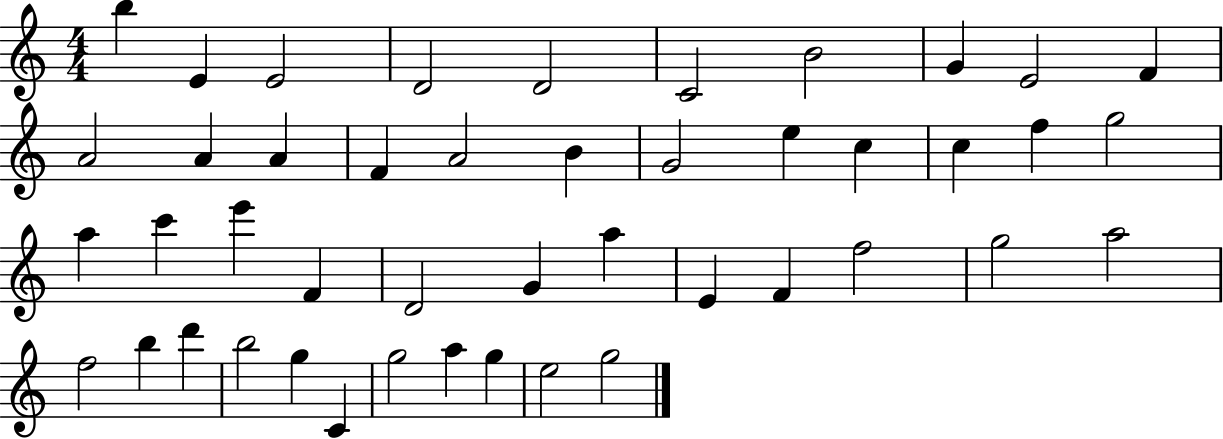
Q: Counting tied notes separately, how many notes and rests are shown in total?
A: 45